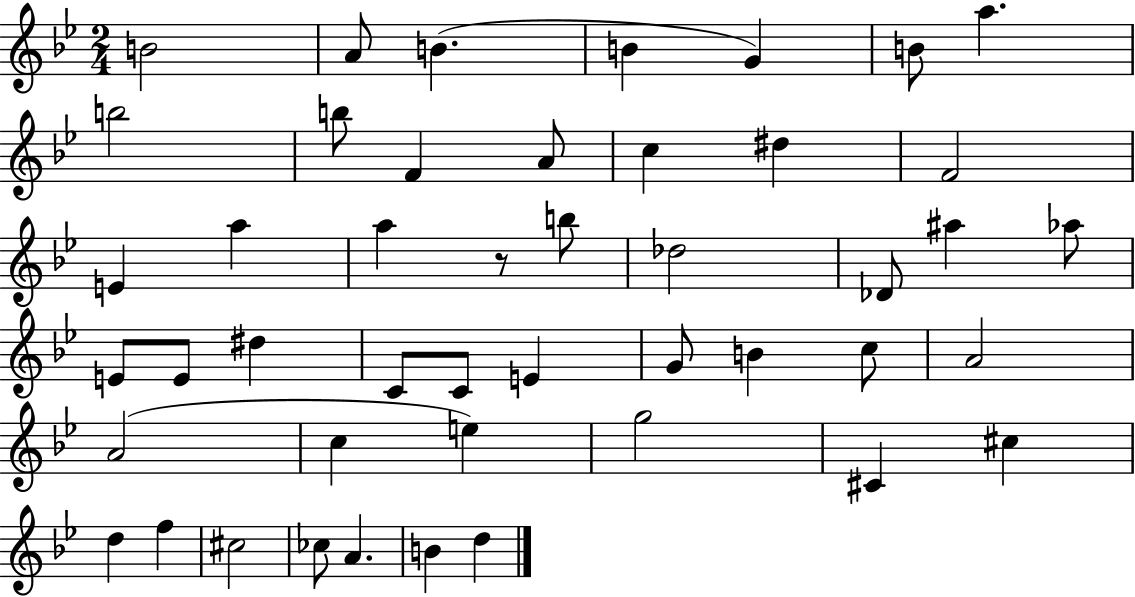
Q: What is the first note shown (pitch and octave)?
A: B4